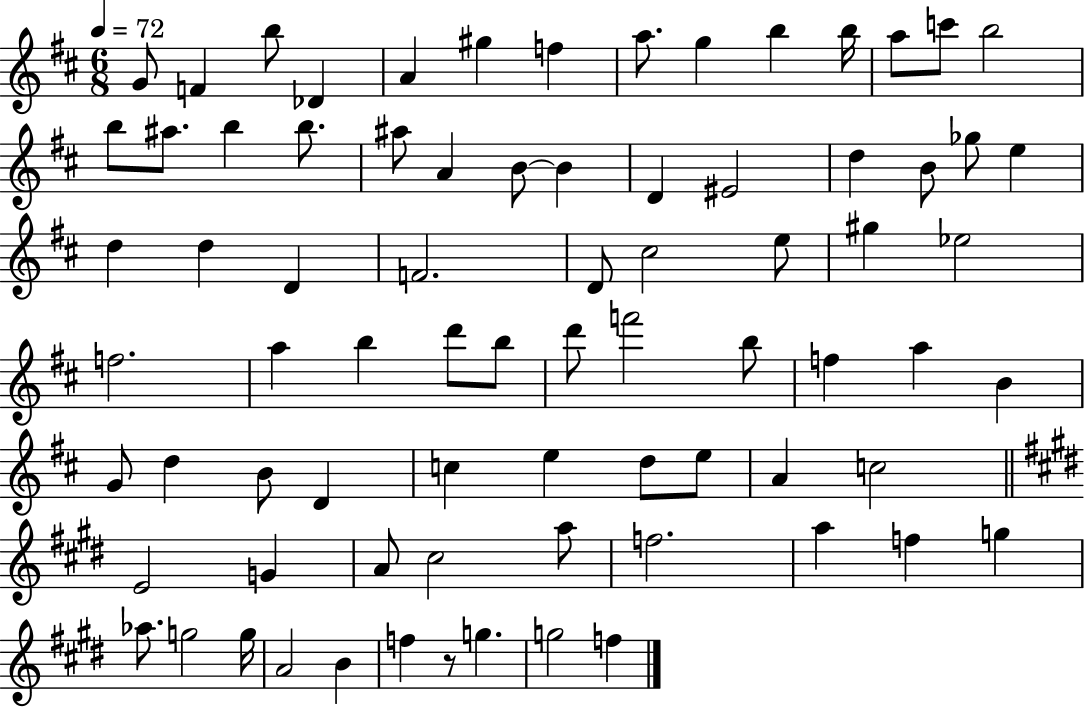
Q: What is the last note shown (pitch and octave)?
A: F5